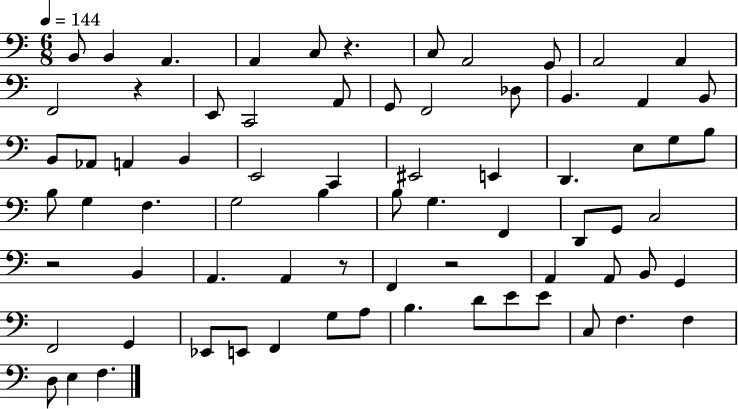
{
  \clef bass
  \numericTimeSignature
  \time 6/8
  \key c \major
  \tempo 4 = 144
  b,8 b,4 a,4. | a,4 c8 r4. | c8 a,2 g,8 | a,2 a,4 | \break f,2 r4 | e,8 c,2 a,8 | g,8 f,2 des8 | b,4. a,4 b,8 | \break b,8 aes,8 a,4 b,4 | e,2 c,4 | eis,2 e,4 | d,4. e8 g8 b8 | \break b8 g4 f4. | g2 b4 | b8 g4. f,4 | d,8 g,8 c2 | \break r2 b,4 | a,4. a,4 r8 | f,4 r2 | a,4 a,8 b,8 g,4 | \break f,2 g,4 | ees,8 e,8 f,4 g8 a8 | b4. d'8 e'8 e'8 | c8 f4. f4 | \break d8 e4 f4. | \bar "|."
}